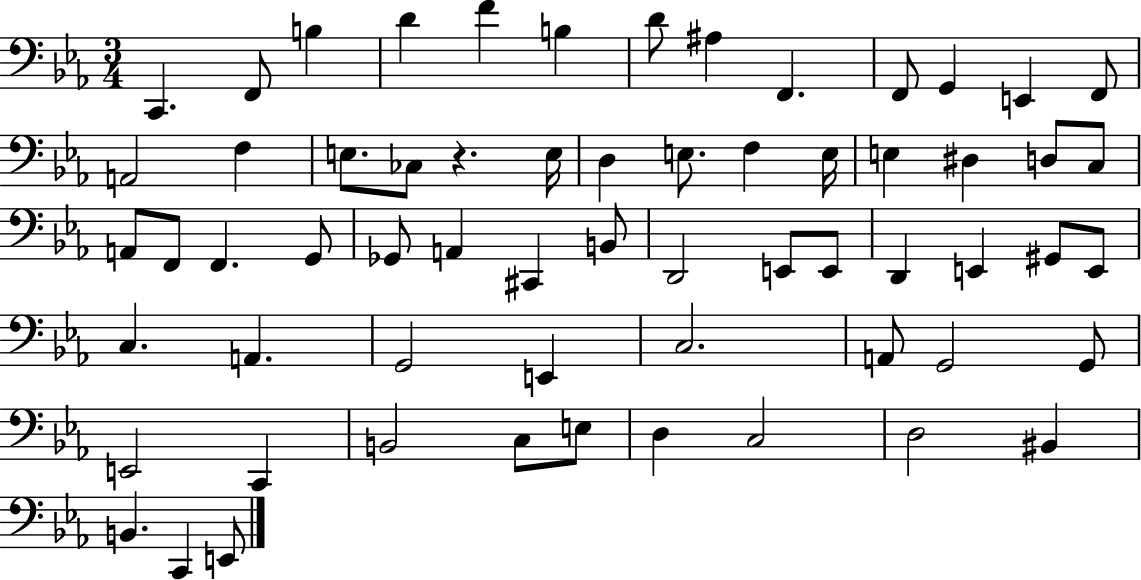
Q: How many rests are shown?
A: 1